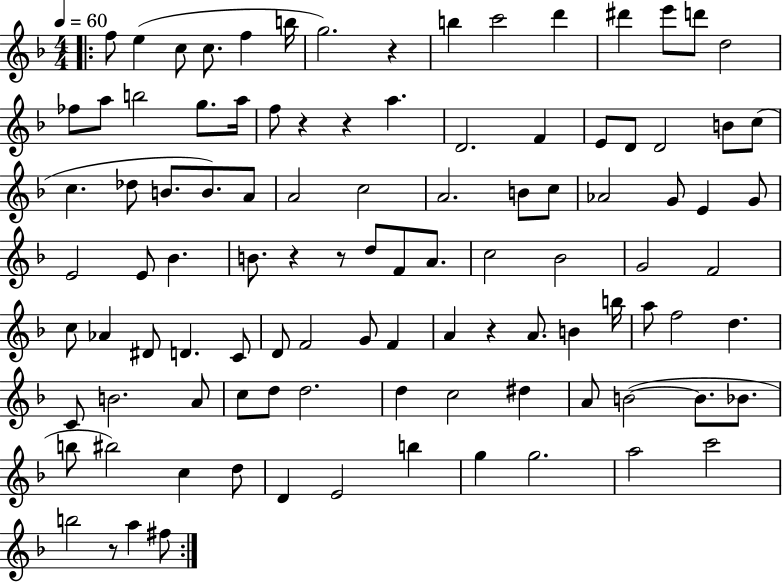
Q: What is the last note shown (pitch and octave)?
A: F#5